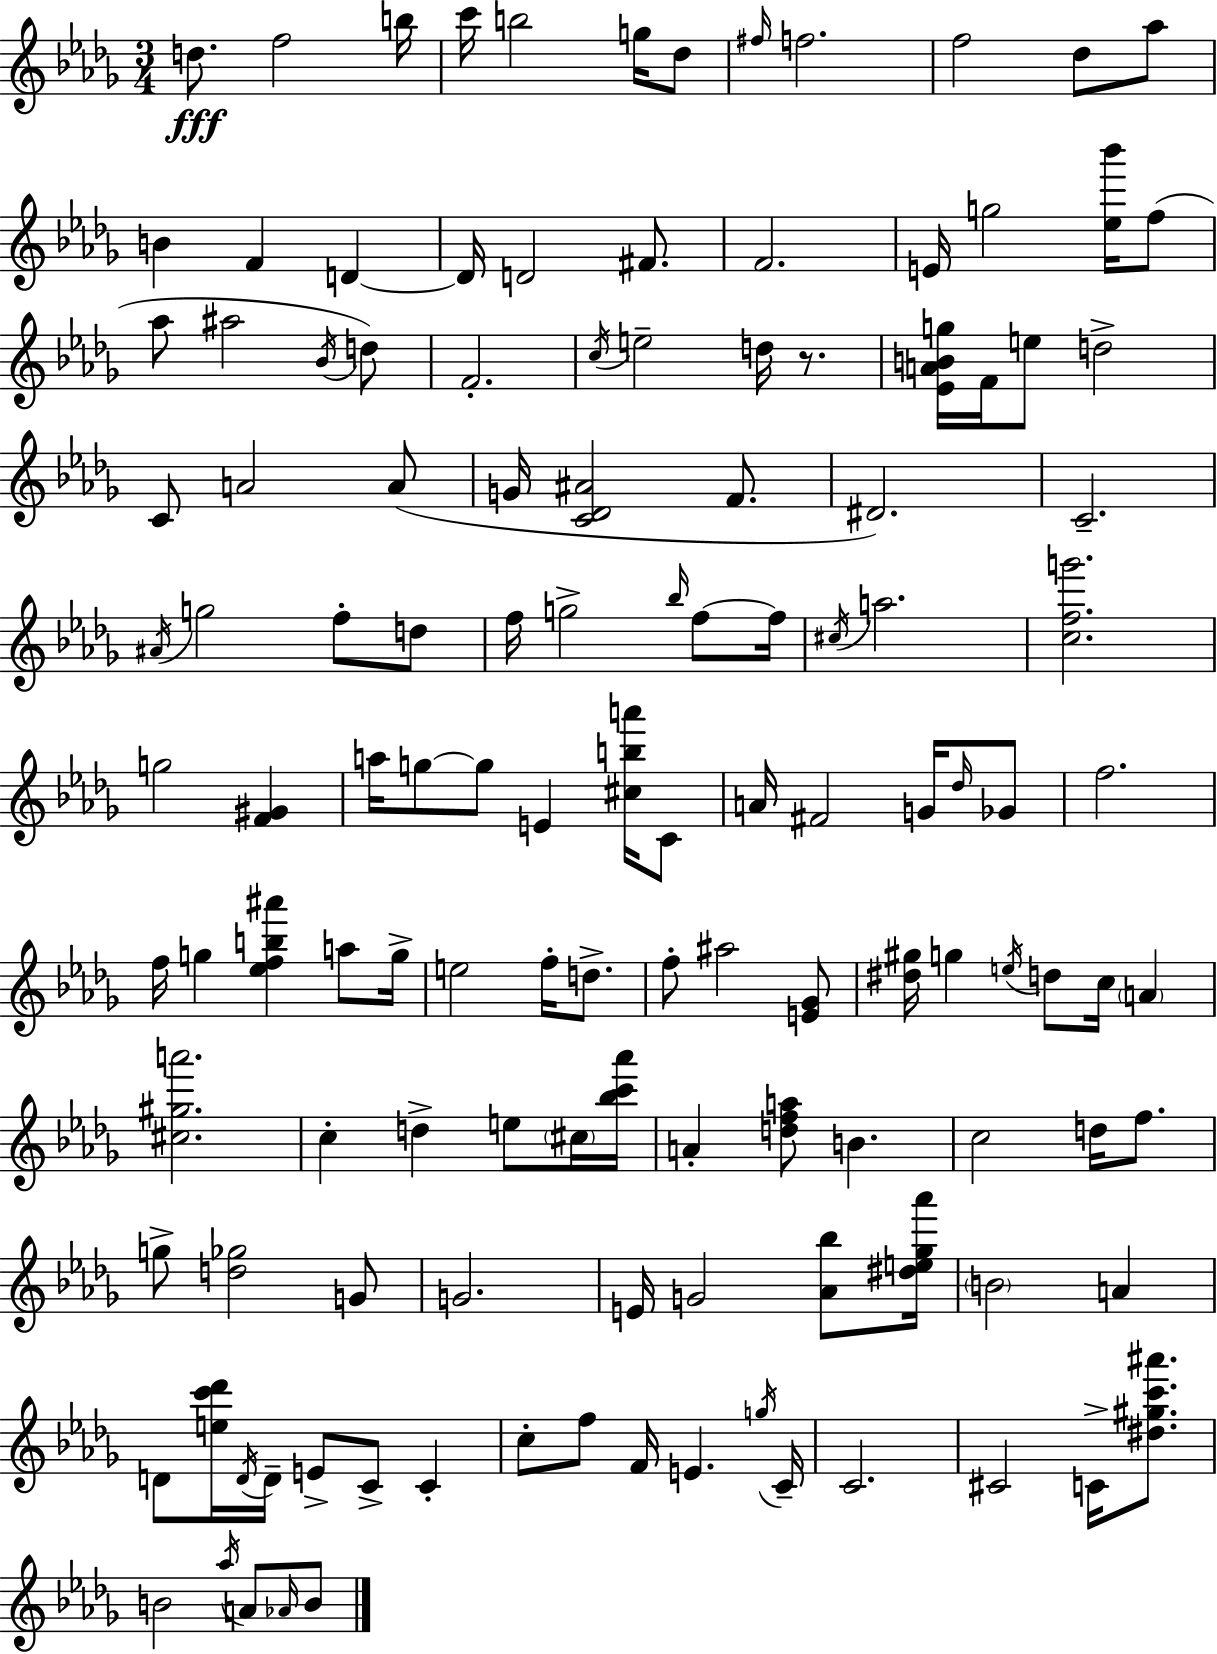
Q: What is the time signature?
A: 3/4